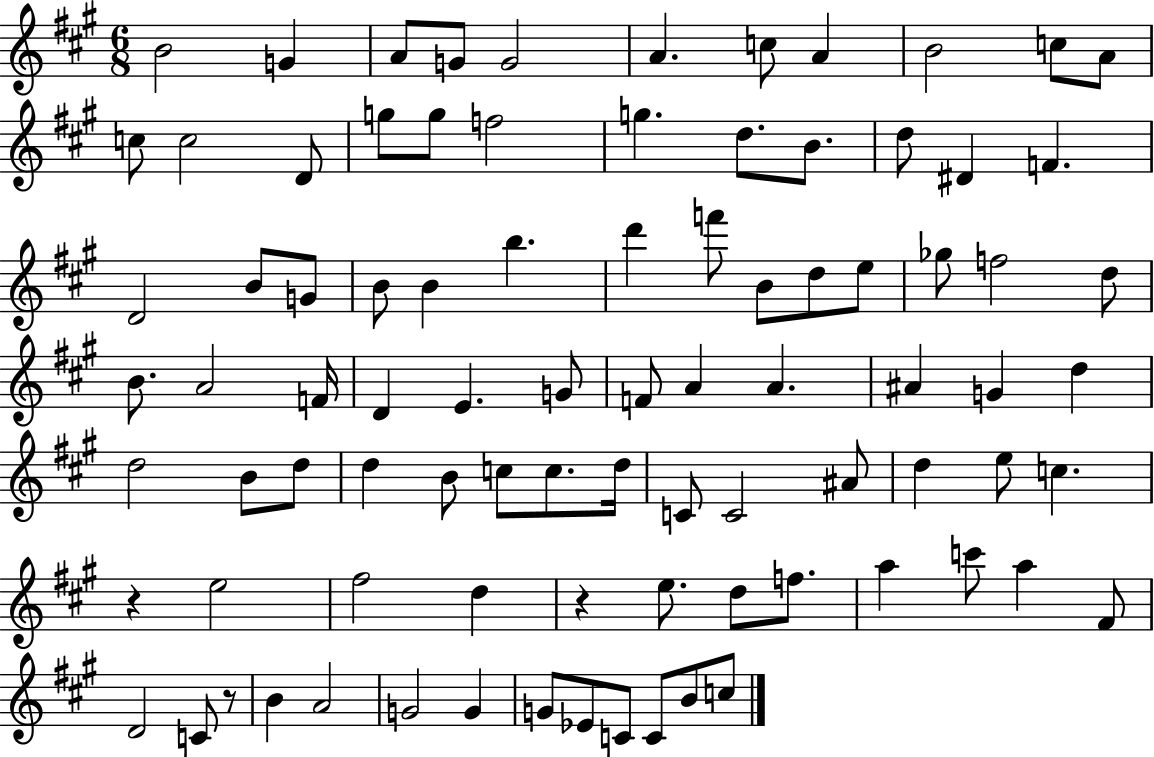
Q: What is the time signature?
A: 6/8